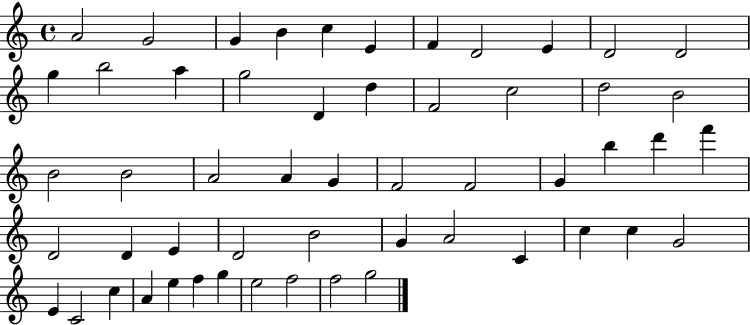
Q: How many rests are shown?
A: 0